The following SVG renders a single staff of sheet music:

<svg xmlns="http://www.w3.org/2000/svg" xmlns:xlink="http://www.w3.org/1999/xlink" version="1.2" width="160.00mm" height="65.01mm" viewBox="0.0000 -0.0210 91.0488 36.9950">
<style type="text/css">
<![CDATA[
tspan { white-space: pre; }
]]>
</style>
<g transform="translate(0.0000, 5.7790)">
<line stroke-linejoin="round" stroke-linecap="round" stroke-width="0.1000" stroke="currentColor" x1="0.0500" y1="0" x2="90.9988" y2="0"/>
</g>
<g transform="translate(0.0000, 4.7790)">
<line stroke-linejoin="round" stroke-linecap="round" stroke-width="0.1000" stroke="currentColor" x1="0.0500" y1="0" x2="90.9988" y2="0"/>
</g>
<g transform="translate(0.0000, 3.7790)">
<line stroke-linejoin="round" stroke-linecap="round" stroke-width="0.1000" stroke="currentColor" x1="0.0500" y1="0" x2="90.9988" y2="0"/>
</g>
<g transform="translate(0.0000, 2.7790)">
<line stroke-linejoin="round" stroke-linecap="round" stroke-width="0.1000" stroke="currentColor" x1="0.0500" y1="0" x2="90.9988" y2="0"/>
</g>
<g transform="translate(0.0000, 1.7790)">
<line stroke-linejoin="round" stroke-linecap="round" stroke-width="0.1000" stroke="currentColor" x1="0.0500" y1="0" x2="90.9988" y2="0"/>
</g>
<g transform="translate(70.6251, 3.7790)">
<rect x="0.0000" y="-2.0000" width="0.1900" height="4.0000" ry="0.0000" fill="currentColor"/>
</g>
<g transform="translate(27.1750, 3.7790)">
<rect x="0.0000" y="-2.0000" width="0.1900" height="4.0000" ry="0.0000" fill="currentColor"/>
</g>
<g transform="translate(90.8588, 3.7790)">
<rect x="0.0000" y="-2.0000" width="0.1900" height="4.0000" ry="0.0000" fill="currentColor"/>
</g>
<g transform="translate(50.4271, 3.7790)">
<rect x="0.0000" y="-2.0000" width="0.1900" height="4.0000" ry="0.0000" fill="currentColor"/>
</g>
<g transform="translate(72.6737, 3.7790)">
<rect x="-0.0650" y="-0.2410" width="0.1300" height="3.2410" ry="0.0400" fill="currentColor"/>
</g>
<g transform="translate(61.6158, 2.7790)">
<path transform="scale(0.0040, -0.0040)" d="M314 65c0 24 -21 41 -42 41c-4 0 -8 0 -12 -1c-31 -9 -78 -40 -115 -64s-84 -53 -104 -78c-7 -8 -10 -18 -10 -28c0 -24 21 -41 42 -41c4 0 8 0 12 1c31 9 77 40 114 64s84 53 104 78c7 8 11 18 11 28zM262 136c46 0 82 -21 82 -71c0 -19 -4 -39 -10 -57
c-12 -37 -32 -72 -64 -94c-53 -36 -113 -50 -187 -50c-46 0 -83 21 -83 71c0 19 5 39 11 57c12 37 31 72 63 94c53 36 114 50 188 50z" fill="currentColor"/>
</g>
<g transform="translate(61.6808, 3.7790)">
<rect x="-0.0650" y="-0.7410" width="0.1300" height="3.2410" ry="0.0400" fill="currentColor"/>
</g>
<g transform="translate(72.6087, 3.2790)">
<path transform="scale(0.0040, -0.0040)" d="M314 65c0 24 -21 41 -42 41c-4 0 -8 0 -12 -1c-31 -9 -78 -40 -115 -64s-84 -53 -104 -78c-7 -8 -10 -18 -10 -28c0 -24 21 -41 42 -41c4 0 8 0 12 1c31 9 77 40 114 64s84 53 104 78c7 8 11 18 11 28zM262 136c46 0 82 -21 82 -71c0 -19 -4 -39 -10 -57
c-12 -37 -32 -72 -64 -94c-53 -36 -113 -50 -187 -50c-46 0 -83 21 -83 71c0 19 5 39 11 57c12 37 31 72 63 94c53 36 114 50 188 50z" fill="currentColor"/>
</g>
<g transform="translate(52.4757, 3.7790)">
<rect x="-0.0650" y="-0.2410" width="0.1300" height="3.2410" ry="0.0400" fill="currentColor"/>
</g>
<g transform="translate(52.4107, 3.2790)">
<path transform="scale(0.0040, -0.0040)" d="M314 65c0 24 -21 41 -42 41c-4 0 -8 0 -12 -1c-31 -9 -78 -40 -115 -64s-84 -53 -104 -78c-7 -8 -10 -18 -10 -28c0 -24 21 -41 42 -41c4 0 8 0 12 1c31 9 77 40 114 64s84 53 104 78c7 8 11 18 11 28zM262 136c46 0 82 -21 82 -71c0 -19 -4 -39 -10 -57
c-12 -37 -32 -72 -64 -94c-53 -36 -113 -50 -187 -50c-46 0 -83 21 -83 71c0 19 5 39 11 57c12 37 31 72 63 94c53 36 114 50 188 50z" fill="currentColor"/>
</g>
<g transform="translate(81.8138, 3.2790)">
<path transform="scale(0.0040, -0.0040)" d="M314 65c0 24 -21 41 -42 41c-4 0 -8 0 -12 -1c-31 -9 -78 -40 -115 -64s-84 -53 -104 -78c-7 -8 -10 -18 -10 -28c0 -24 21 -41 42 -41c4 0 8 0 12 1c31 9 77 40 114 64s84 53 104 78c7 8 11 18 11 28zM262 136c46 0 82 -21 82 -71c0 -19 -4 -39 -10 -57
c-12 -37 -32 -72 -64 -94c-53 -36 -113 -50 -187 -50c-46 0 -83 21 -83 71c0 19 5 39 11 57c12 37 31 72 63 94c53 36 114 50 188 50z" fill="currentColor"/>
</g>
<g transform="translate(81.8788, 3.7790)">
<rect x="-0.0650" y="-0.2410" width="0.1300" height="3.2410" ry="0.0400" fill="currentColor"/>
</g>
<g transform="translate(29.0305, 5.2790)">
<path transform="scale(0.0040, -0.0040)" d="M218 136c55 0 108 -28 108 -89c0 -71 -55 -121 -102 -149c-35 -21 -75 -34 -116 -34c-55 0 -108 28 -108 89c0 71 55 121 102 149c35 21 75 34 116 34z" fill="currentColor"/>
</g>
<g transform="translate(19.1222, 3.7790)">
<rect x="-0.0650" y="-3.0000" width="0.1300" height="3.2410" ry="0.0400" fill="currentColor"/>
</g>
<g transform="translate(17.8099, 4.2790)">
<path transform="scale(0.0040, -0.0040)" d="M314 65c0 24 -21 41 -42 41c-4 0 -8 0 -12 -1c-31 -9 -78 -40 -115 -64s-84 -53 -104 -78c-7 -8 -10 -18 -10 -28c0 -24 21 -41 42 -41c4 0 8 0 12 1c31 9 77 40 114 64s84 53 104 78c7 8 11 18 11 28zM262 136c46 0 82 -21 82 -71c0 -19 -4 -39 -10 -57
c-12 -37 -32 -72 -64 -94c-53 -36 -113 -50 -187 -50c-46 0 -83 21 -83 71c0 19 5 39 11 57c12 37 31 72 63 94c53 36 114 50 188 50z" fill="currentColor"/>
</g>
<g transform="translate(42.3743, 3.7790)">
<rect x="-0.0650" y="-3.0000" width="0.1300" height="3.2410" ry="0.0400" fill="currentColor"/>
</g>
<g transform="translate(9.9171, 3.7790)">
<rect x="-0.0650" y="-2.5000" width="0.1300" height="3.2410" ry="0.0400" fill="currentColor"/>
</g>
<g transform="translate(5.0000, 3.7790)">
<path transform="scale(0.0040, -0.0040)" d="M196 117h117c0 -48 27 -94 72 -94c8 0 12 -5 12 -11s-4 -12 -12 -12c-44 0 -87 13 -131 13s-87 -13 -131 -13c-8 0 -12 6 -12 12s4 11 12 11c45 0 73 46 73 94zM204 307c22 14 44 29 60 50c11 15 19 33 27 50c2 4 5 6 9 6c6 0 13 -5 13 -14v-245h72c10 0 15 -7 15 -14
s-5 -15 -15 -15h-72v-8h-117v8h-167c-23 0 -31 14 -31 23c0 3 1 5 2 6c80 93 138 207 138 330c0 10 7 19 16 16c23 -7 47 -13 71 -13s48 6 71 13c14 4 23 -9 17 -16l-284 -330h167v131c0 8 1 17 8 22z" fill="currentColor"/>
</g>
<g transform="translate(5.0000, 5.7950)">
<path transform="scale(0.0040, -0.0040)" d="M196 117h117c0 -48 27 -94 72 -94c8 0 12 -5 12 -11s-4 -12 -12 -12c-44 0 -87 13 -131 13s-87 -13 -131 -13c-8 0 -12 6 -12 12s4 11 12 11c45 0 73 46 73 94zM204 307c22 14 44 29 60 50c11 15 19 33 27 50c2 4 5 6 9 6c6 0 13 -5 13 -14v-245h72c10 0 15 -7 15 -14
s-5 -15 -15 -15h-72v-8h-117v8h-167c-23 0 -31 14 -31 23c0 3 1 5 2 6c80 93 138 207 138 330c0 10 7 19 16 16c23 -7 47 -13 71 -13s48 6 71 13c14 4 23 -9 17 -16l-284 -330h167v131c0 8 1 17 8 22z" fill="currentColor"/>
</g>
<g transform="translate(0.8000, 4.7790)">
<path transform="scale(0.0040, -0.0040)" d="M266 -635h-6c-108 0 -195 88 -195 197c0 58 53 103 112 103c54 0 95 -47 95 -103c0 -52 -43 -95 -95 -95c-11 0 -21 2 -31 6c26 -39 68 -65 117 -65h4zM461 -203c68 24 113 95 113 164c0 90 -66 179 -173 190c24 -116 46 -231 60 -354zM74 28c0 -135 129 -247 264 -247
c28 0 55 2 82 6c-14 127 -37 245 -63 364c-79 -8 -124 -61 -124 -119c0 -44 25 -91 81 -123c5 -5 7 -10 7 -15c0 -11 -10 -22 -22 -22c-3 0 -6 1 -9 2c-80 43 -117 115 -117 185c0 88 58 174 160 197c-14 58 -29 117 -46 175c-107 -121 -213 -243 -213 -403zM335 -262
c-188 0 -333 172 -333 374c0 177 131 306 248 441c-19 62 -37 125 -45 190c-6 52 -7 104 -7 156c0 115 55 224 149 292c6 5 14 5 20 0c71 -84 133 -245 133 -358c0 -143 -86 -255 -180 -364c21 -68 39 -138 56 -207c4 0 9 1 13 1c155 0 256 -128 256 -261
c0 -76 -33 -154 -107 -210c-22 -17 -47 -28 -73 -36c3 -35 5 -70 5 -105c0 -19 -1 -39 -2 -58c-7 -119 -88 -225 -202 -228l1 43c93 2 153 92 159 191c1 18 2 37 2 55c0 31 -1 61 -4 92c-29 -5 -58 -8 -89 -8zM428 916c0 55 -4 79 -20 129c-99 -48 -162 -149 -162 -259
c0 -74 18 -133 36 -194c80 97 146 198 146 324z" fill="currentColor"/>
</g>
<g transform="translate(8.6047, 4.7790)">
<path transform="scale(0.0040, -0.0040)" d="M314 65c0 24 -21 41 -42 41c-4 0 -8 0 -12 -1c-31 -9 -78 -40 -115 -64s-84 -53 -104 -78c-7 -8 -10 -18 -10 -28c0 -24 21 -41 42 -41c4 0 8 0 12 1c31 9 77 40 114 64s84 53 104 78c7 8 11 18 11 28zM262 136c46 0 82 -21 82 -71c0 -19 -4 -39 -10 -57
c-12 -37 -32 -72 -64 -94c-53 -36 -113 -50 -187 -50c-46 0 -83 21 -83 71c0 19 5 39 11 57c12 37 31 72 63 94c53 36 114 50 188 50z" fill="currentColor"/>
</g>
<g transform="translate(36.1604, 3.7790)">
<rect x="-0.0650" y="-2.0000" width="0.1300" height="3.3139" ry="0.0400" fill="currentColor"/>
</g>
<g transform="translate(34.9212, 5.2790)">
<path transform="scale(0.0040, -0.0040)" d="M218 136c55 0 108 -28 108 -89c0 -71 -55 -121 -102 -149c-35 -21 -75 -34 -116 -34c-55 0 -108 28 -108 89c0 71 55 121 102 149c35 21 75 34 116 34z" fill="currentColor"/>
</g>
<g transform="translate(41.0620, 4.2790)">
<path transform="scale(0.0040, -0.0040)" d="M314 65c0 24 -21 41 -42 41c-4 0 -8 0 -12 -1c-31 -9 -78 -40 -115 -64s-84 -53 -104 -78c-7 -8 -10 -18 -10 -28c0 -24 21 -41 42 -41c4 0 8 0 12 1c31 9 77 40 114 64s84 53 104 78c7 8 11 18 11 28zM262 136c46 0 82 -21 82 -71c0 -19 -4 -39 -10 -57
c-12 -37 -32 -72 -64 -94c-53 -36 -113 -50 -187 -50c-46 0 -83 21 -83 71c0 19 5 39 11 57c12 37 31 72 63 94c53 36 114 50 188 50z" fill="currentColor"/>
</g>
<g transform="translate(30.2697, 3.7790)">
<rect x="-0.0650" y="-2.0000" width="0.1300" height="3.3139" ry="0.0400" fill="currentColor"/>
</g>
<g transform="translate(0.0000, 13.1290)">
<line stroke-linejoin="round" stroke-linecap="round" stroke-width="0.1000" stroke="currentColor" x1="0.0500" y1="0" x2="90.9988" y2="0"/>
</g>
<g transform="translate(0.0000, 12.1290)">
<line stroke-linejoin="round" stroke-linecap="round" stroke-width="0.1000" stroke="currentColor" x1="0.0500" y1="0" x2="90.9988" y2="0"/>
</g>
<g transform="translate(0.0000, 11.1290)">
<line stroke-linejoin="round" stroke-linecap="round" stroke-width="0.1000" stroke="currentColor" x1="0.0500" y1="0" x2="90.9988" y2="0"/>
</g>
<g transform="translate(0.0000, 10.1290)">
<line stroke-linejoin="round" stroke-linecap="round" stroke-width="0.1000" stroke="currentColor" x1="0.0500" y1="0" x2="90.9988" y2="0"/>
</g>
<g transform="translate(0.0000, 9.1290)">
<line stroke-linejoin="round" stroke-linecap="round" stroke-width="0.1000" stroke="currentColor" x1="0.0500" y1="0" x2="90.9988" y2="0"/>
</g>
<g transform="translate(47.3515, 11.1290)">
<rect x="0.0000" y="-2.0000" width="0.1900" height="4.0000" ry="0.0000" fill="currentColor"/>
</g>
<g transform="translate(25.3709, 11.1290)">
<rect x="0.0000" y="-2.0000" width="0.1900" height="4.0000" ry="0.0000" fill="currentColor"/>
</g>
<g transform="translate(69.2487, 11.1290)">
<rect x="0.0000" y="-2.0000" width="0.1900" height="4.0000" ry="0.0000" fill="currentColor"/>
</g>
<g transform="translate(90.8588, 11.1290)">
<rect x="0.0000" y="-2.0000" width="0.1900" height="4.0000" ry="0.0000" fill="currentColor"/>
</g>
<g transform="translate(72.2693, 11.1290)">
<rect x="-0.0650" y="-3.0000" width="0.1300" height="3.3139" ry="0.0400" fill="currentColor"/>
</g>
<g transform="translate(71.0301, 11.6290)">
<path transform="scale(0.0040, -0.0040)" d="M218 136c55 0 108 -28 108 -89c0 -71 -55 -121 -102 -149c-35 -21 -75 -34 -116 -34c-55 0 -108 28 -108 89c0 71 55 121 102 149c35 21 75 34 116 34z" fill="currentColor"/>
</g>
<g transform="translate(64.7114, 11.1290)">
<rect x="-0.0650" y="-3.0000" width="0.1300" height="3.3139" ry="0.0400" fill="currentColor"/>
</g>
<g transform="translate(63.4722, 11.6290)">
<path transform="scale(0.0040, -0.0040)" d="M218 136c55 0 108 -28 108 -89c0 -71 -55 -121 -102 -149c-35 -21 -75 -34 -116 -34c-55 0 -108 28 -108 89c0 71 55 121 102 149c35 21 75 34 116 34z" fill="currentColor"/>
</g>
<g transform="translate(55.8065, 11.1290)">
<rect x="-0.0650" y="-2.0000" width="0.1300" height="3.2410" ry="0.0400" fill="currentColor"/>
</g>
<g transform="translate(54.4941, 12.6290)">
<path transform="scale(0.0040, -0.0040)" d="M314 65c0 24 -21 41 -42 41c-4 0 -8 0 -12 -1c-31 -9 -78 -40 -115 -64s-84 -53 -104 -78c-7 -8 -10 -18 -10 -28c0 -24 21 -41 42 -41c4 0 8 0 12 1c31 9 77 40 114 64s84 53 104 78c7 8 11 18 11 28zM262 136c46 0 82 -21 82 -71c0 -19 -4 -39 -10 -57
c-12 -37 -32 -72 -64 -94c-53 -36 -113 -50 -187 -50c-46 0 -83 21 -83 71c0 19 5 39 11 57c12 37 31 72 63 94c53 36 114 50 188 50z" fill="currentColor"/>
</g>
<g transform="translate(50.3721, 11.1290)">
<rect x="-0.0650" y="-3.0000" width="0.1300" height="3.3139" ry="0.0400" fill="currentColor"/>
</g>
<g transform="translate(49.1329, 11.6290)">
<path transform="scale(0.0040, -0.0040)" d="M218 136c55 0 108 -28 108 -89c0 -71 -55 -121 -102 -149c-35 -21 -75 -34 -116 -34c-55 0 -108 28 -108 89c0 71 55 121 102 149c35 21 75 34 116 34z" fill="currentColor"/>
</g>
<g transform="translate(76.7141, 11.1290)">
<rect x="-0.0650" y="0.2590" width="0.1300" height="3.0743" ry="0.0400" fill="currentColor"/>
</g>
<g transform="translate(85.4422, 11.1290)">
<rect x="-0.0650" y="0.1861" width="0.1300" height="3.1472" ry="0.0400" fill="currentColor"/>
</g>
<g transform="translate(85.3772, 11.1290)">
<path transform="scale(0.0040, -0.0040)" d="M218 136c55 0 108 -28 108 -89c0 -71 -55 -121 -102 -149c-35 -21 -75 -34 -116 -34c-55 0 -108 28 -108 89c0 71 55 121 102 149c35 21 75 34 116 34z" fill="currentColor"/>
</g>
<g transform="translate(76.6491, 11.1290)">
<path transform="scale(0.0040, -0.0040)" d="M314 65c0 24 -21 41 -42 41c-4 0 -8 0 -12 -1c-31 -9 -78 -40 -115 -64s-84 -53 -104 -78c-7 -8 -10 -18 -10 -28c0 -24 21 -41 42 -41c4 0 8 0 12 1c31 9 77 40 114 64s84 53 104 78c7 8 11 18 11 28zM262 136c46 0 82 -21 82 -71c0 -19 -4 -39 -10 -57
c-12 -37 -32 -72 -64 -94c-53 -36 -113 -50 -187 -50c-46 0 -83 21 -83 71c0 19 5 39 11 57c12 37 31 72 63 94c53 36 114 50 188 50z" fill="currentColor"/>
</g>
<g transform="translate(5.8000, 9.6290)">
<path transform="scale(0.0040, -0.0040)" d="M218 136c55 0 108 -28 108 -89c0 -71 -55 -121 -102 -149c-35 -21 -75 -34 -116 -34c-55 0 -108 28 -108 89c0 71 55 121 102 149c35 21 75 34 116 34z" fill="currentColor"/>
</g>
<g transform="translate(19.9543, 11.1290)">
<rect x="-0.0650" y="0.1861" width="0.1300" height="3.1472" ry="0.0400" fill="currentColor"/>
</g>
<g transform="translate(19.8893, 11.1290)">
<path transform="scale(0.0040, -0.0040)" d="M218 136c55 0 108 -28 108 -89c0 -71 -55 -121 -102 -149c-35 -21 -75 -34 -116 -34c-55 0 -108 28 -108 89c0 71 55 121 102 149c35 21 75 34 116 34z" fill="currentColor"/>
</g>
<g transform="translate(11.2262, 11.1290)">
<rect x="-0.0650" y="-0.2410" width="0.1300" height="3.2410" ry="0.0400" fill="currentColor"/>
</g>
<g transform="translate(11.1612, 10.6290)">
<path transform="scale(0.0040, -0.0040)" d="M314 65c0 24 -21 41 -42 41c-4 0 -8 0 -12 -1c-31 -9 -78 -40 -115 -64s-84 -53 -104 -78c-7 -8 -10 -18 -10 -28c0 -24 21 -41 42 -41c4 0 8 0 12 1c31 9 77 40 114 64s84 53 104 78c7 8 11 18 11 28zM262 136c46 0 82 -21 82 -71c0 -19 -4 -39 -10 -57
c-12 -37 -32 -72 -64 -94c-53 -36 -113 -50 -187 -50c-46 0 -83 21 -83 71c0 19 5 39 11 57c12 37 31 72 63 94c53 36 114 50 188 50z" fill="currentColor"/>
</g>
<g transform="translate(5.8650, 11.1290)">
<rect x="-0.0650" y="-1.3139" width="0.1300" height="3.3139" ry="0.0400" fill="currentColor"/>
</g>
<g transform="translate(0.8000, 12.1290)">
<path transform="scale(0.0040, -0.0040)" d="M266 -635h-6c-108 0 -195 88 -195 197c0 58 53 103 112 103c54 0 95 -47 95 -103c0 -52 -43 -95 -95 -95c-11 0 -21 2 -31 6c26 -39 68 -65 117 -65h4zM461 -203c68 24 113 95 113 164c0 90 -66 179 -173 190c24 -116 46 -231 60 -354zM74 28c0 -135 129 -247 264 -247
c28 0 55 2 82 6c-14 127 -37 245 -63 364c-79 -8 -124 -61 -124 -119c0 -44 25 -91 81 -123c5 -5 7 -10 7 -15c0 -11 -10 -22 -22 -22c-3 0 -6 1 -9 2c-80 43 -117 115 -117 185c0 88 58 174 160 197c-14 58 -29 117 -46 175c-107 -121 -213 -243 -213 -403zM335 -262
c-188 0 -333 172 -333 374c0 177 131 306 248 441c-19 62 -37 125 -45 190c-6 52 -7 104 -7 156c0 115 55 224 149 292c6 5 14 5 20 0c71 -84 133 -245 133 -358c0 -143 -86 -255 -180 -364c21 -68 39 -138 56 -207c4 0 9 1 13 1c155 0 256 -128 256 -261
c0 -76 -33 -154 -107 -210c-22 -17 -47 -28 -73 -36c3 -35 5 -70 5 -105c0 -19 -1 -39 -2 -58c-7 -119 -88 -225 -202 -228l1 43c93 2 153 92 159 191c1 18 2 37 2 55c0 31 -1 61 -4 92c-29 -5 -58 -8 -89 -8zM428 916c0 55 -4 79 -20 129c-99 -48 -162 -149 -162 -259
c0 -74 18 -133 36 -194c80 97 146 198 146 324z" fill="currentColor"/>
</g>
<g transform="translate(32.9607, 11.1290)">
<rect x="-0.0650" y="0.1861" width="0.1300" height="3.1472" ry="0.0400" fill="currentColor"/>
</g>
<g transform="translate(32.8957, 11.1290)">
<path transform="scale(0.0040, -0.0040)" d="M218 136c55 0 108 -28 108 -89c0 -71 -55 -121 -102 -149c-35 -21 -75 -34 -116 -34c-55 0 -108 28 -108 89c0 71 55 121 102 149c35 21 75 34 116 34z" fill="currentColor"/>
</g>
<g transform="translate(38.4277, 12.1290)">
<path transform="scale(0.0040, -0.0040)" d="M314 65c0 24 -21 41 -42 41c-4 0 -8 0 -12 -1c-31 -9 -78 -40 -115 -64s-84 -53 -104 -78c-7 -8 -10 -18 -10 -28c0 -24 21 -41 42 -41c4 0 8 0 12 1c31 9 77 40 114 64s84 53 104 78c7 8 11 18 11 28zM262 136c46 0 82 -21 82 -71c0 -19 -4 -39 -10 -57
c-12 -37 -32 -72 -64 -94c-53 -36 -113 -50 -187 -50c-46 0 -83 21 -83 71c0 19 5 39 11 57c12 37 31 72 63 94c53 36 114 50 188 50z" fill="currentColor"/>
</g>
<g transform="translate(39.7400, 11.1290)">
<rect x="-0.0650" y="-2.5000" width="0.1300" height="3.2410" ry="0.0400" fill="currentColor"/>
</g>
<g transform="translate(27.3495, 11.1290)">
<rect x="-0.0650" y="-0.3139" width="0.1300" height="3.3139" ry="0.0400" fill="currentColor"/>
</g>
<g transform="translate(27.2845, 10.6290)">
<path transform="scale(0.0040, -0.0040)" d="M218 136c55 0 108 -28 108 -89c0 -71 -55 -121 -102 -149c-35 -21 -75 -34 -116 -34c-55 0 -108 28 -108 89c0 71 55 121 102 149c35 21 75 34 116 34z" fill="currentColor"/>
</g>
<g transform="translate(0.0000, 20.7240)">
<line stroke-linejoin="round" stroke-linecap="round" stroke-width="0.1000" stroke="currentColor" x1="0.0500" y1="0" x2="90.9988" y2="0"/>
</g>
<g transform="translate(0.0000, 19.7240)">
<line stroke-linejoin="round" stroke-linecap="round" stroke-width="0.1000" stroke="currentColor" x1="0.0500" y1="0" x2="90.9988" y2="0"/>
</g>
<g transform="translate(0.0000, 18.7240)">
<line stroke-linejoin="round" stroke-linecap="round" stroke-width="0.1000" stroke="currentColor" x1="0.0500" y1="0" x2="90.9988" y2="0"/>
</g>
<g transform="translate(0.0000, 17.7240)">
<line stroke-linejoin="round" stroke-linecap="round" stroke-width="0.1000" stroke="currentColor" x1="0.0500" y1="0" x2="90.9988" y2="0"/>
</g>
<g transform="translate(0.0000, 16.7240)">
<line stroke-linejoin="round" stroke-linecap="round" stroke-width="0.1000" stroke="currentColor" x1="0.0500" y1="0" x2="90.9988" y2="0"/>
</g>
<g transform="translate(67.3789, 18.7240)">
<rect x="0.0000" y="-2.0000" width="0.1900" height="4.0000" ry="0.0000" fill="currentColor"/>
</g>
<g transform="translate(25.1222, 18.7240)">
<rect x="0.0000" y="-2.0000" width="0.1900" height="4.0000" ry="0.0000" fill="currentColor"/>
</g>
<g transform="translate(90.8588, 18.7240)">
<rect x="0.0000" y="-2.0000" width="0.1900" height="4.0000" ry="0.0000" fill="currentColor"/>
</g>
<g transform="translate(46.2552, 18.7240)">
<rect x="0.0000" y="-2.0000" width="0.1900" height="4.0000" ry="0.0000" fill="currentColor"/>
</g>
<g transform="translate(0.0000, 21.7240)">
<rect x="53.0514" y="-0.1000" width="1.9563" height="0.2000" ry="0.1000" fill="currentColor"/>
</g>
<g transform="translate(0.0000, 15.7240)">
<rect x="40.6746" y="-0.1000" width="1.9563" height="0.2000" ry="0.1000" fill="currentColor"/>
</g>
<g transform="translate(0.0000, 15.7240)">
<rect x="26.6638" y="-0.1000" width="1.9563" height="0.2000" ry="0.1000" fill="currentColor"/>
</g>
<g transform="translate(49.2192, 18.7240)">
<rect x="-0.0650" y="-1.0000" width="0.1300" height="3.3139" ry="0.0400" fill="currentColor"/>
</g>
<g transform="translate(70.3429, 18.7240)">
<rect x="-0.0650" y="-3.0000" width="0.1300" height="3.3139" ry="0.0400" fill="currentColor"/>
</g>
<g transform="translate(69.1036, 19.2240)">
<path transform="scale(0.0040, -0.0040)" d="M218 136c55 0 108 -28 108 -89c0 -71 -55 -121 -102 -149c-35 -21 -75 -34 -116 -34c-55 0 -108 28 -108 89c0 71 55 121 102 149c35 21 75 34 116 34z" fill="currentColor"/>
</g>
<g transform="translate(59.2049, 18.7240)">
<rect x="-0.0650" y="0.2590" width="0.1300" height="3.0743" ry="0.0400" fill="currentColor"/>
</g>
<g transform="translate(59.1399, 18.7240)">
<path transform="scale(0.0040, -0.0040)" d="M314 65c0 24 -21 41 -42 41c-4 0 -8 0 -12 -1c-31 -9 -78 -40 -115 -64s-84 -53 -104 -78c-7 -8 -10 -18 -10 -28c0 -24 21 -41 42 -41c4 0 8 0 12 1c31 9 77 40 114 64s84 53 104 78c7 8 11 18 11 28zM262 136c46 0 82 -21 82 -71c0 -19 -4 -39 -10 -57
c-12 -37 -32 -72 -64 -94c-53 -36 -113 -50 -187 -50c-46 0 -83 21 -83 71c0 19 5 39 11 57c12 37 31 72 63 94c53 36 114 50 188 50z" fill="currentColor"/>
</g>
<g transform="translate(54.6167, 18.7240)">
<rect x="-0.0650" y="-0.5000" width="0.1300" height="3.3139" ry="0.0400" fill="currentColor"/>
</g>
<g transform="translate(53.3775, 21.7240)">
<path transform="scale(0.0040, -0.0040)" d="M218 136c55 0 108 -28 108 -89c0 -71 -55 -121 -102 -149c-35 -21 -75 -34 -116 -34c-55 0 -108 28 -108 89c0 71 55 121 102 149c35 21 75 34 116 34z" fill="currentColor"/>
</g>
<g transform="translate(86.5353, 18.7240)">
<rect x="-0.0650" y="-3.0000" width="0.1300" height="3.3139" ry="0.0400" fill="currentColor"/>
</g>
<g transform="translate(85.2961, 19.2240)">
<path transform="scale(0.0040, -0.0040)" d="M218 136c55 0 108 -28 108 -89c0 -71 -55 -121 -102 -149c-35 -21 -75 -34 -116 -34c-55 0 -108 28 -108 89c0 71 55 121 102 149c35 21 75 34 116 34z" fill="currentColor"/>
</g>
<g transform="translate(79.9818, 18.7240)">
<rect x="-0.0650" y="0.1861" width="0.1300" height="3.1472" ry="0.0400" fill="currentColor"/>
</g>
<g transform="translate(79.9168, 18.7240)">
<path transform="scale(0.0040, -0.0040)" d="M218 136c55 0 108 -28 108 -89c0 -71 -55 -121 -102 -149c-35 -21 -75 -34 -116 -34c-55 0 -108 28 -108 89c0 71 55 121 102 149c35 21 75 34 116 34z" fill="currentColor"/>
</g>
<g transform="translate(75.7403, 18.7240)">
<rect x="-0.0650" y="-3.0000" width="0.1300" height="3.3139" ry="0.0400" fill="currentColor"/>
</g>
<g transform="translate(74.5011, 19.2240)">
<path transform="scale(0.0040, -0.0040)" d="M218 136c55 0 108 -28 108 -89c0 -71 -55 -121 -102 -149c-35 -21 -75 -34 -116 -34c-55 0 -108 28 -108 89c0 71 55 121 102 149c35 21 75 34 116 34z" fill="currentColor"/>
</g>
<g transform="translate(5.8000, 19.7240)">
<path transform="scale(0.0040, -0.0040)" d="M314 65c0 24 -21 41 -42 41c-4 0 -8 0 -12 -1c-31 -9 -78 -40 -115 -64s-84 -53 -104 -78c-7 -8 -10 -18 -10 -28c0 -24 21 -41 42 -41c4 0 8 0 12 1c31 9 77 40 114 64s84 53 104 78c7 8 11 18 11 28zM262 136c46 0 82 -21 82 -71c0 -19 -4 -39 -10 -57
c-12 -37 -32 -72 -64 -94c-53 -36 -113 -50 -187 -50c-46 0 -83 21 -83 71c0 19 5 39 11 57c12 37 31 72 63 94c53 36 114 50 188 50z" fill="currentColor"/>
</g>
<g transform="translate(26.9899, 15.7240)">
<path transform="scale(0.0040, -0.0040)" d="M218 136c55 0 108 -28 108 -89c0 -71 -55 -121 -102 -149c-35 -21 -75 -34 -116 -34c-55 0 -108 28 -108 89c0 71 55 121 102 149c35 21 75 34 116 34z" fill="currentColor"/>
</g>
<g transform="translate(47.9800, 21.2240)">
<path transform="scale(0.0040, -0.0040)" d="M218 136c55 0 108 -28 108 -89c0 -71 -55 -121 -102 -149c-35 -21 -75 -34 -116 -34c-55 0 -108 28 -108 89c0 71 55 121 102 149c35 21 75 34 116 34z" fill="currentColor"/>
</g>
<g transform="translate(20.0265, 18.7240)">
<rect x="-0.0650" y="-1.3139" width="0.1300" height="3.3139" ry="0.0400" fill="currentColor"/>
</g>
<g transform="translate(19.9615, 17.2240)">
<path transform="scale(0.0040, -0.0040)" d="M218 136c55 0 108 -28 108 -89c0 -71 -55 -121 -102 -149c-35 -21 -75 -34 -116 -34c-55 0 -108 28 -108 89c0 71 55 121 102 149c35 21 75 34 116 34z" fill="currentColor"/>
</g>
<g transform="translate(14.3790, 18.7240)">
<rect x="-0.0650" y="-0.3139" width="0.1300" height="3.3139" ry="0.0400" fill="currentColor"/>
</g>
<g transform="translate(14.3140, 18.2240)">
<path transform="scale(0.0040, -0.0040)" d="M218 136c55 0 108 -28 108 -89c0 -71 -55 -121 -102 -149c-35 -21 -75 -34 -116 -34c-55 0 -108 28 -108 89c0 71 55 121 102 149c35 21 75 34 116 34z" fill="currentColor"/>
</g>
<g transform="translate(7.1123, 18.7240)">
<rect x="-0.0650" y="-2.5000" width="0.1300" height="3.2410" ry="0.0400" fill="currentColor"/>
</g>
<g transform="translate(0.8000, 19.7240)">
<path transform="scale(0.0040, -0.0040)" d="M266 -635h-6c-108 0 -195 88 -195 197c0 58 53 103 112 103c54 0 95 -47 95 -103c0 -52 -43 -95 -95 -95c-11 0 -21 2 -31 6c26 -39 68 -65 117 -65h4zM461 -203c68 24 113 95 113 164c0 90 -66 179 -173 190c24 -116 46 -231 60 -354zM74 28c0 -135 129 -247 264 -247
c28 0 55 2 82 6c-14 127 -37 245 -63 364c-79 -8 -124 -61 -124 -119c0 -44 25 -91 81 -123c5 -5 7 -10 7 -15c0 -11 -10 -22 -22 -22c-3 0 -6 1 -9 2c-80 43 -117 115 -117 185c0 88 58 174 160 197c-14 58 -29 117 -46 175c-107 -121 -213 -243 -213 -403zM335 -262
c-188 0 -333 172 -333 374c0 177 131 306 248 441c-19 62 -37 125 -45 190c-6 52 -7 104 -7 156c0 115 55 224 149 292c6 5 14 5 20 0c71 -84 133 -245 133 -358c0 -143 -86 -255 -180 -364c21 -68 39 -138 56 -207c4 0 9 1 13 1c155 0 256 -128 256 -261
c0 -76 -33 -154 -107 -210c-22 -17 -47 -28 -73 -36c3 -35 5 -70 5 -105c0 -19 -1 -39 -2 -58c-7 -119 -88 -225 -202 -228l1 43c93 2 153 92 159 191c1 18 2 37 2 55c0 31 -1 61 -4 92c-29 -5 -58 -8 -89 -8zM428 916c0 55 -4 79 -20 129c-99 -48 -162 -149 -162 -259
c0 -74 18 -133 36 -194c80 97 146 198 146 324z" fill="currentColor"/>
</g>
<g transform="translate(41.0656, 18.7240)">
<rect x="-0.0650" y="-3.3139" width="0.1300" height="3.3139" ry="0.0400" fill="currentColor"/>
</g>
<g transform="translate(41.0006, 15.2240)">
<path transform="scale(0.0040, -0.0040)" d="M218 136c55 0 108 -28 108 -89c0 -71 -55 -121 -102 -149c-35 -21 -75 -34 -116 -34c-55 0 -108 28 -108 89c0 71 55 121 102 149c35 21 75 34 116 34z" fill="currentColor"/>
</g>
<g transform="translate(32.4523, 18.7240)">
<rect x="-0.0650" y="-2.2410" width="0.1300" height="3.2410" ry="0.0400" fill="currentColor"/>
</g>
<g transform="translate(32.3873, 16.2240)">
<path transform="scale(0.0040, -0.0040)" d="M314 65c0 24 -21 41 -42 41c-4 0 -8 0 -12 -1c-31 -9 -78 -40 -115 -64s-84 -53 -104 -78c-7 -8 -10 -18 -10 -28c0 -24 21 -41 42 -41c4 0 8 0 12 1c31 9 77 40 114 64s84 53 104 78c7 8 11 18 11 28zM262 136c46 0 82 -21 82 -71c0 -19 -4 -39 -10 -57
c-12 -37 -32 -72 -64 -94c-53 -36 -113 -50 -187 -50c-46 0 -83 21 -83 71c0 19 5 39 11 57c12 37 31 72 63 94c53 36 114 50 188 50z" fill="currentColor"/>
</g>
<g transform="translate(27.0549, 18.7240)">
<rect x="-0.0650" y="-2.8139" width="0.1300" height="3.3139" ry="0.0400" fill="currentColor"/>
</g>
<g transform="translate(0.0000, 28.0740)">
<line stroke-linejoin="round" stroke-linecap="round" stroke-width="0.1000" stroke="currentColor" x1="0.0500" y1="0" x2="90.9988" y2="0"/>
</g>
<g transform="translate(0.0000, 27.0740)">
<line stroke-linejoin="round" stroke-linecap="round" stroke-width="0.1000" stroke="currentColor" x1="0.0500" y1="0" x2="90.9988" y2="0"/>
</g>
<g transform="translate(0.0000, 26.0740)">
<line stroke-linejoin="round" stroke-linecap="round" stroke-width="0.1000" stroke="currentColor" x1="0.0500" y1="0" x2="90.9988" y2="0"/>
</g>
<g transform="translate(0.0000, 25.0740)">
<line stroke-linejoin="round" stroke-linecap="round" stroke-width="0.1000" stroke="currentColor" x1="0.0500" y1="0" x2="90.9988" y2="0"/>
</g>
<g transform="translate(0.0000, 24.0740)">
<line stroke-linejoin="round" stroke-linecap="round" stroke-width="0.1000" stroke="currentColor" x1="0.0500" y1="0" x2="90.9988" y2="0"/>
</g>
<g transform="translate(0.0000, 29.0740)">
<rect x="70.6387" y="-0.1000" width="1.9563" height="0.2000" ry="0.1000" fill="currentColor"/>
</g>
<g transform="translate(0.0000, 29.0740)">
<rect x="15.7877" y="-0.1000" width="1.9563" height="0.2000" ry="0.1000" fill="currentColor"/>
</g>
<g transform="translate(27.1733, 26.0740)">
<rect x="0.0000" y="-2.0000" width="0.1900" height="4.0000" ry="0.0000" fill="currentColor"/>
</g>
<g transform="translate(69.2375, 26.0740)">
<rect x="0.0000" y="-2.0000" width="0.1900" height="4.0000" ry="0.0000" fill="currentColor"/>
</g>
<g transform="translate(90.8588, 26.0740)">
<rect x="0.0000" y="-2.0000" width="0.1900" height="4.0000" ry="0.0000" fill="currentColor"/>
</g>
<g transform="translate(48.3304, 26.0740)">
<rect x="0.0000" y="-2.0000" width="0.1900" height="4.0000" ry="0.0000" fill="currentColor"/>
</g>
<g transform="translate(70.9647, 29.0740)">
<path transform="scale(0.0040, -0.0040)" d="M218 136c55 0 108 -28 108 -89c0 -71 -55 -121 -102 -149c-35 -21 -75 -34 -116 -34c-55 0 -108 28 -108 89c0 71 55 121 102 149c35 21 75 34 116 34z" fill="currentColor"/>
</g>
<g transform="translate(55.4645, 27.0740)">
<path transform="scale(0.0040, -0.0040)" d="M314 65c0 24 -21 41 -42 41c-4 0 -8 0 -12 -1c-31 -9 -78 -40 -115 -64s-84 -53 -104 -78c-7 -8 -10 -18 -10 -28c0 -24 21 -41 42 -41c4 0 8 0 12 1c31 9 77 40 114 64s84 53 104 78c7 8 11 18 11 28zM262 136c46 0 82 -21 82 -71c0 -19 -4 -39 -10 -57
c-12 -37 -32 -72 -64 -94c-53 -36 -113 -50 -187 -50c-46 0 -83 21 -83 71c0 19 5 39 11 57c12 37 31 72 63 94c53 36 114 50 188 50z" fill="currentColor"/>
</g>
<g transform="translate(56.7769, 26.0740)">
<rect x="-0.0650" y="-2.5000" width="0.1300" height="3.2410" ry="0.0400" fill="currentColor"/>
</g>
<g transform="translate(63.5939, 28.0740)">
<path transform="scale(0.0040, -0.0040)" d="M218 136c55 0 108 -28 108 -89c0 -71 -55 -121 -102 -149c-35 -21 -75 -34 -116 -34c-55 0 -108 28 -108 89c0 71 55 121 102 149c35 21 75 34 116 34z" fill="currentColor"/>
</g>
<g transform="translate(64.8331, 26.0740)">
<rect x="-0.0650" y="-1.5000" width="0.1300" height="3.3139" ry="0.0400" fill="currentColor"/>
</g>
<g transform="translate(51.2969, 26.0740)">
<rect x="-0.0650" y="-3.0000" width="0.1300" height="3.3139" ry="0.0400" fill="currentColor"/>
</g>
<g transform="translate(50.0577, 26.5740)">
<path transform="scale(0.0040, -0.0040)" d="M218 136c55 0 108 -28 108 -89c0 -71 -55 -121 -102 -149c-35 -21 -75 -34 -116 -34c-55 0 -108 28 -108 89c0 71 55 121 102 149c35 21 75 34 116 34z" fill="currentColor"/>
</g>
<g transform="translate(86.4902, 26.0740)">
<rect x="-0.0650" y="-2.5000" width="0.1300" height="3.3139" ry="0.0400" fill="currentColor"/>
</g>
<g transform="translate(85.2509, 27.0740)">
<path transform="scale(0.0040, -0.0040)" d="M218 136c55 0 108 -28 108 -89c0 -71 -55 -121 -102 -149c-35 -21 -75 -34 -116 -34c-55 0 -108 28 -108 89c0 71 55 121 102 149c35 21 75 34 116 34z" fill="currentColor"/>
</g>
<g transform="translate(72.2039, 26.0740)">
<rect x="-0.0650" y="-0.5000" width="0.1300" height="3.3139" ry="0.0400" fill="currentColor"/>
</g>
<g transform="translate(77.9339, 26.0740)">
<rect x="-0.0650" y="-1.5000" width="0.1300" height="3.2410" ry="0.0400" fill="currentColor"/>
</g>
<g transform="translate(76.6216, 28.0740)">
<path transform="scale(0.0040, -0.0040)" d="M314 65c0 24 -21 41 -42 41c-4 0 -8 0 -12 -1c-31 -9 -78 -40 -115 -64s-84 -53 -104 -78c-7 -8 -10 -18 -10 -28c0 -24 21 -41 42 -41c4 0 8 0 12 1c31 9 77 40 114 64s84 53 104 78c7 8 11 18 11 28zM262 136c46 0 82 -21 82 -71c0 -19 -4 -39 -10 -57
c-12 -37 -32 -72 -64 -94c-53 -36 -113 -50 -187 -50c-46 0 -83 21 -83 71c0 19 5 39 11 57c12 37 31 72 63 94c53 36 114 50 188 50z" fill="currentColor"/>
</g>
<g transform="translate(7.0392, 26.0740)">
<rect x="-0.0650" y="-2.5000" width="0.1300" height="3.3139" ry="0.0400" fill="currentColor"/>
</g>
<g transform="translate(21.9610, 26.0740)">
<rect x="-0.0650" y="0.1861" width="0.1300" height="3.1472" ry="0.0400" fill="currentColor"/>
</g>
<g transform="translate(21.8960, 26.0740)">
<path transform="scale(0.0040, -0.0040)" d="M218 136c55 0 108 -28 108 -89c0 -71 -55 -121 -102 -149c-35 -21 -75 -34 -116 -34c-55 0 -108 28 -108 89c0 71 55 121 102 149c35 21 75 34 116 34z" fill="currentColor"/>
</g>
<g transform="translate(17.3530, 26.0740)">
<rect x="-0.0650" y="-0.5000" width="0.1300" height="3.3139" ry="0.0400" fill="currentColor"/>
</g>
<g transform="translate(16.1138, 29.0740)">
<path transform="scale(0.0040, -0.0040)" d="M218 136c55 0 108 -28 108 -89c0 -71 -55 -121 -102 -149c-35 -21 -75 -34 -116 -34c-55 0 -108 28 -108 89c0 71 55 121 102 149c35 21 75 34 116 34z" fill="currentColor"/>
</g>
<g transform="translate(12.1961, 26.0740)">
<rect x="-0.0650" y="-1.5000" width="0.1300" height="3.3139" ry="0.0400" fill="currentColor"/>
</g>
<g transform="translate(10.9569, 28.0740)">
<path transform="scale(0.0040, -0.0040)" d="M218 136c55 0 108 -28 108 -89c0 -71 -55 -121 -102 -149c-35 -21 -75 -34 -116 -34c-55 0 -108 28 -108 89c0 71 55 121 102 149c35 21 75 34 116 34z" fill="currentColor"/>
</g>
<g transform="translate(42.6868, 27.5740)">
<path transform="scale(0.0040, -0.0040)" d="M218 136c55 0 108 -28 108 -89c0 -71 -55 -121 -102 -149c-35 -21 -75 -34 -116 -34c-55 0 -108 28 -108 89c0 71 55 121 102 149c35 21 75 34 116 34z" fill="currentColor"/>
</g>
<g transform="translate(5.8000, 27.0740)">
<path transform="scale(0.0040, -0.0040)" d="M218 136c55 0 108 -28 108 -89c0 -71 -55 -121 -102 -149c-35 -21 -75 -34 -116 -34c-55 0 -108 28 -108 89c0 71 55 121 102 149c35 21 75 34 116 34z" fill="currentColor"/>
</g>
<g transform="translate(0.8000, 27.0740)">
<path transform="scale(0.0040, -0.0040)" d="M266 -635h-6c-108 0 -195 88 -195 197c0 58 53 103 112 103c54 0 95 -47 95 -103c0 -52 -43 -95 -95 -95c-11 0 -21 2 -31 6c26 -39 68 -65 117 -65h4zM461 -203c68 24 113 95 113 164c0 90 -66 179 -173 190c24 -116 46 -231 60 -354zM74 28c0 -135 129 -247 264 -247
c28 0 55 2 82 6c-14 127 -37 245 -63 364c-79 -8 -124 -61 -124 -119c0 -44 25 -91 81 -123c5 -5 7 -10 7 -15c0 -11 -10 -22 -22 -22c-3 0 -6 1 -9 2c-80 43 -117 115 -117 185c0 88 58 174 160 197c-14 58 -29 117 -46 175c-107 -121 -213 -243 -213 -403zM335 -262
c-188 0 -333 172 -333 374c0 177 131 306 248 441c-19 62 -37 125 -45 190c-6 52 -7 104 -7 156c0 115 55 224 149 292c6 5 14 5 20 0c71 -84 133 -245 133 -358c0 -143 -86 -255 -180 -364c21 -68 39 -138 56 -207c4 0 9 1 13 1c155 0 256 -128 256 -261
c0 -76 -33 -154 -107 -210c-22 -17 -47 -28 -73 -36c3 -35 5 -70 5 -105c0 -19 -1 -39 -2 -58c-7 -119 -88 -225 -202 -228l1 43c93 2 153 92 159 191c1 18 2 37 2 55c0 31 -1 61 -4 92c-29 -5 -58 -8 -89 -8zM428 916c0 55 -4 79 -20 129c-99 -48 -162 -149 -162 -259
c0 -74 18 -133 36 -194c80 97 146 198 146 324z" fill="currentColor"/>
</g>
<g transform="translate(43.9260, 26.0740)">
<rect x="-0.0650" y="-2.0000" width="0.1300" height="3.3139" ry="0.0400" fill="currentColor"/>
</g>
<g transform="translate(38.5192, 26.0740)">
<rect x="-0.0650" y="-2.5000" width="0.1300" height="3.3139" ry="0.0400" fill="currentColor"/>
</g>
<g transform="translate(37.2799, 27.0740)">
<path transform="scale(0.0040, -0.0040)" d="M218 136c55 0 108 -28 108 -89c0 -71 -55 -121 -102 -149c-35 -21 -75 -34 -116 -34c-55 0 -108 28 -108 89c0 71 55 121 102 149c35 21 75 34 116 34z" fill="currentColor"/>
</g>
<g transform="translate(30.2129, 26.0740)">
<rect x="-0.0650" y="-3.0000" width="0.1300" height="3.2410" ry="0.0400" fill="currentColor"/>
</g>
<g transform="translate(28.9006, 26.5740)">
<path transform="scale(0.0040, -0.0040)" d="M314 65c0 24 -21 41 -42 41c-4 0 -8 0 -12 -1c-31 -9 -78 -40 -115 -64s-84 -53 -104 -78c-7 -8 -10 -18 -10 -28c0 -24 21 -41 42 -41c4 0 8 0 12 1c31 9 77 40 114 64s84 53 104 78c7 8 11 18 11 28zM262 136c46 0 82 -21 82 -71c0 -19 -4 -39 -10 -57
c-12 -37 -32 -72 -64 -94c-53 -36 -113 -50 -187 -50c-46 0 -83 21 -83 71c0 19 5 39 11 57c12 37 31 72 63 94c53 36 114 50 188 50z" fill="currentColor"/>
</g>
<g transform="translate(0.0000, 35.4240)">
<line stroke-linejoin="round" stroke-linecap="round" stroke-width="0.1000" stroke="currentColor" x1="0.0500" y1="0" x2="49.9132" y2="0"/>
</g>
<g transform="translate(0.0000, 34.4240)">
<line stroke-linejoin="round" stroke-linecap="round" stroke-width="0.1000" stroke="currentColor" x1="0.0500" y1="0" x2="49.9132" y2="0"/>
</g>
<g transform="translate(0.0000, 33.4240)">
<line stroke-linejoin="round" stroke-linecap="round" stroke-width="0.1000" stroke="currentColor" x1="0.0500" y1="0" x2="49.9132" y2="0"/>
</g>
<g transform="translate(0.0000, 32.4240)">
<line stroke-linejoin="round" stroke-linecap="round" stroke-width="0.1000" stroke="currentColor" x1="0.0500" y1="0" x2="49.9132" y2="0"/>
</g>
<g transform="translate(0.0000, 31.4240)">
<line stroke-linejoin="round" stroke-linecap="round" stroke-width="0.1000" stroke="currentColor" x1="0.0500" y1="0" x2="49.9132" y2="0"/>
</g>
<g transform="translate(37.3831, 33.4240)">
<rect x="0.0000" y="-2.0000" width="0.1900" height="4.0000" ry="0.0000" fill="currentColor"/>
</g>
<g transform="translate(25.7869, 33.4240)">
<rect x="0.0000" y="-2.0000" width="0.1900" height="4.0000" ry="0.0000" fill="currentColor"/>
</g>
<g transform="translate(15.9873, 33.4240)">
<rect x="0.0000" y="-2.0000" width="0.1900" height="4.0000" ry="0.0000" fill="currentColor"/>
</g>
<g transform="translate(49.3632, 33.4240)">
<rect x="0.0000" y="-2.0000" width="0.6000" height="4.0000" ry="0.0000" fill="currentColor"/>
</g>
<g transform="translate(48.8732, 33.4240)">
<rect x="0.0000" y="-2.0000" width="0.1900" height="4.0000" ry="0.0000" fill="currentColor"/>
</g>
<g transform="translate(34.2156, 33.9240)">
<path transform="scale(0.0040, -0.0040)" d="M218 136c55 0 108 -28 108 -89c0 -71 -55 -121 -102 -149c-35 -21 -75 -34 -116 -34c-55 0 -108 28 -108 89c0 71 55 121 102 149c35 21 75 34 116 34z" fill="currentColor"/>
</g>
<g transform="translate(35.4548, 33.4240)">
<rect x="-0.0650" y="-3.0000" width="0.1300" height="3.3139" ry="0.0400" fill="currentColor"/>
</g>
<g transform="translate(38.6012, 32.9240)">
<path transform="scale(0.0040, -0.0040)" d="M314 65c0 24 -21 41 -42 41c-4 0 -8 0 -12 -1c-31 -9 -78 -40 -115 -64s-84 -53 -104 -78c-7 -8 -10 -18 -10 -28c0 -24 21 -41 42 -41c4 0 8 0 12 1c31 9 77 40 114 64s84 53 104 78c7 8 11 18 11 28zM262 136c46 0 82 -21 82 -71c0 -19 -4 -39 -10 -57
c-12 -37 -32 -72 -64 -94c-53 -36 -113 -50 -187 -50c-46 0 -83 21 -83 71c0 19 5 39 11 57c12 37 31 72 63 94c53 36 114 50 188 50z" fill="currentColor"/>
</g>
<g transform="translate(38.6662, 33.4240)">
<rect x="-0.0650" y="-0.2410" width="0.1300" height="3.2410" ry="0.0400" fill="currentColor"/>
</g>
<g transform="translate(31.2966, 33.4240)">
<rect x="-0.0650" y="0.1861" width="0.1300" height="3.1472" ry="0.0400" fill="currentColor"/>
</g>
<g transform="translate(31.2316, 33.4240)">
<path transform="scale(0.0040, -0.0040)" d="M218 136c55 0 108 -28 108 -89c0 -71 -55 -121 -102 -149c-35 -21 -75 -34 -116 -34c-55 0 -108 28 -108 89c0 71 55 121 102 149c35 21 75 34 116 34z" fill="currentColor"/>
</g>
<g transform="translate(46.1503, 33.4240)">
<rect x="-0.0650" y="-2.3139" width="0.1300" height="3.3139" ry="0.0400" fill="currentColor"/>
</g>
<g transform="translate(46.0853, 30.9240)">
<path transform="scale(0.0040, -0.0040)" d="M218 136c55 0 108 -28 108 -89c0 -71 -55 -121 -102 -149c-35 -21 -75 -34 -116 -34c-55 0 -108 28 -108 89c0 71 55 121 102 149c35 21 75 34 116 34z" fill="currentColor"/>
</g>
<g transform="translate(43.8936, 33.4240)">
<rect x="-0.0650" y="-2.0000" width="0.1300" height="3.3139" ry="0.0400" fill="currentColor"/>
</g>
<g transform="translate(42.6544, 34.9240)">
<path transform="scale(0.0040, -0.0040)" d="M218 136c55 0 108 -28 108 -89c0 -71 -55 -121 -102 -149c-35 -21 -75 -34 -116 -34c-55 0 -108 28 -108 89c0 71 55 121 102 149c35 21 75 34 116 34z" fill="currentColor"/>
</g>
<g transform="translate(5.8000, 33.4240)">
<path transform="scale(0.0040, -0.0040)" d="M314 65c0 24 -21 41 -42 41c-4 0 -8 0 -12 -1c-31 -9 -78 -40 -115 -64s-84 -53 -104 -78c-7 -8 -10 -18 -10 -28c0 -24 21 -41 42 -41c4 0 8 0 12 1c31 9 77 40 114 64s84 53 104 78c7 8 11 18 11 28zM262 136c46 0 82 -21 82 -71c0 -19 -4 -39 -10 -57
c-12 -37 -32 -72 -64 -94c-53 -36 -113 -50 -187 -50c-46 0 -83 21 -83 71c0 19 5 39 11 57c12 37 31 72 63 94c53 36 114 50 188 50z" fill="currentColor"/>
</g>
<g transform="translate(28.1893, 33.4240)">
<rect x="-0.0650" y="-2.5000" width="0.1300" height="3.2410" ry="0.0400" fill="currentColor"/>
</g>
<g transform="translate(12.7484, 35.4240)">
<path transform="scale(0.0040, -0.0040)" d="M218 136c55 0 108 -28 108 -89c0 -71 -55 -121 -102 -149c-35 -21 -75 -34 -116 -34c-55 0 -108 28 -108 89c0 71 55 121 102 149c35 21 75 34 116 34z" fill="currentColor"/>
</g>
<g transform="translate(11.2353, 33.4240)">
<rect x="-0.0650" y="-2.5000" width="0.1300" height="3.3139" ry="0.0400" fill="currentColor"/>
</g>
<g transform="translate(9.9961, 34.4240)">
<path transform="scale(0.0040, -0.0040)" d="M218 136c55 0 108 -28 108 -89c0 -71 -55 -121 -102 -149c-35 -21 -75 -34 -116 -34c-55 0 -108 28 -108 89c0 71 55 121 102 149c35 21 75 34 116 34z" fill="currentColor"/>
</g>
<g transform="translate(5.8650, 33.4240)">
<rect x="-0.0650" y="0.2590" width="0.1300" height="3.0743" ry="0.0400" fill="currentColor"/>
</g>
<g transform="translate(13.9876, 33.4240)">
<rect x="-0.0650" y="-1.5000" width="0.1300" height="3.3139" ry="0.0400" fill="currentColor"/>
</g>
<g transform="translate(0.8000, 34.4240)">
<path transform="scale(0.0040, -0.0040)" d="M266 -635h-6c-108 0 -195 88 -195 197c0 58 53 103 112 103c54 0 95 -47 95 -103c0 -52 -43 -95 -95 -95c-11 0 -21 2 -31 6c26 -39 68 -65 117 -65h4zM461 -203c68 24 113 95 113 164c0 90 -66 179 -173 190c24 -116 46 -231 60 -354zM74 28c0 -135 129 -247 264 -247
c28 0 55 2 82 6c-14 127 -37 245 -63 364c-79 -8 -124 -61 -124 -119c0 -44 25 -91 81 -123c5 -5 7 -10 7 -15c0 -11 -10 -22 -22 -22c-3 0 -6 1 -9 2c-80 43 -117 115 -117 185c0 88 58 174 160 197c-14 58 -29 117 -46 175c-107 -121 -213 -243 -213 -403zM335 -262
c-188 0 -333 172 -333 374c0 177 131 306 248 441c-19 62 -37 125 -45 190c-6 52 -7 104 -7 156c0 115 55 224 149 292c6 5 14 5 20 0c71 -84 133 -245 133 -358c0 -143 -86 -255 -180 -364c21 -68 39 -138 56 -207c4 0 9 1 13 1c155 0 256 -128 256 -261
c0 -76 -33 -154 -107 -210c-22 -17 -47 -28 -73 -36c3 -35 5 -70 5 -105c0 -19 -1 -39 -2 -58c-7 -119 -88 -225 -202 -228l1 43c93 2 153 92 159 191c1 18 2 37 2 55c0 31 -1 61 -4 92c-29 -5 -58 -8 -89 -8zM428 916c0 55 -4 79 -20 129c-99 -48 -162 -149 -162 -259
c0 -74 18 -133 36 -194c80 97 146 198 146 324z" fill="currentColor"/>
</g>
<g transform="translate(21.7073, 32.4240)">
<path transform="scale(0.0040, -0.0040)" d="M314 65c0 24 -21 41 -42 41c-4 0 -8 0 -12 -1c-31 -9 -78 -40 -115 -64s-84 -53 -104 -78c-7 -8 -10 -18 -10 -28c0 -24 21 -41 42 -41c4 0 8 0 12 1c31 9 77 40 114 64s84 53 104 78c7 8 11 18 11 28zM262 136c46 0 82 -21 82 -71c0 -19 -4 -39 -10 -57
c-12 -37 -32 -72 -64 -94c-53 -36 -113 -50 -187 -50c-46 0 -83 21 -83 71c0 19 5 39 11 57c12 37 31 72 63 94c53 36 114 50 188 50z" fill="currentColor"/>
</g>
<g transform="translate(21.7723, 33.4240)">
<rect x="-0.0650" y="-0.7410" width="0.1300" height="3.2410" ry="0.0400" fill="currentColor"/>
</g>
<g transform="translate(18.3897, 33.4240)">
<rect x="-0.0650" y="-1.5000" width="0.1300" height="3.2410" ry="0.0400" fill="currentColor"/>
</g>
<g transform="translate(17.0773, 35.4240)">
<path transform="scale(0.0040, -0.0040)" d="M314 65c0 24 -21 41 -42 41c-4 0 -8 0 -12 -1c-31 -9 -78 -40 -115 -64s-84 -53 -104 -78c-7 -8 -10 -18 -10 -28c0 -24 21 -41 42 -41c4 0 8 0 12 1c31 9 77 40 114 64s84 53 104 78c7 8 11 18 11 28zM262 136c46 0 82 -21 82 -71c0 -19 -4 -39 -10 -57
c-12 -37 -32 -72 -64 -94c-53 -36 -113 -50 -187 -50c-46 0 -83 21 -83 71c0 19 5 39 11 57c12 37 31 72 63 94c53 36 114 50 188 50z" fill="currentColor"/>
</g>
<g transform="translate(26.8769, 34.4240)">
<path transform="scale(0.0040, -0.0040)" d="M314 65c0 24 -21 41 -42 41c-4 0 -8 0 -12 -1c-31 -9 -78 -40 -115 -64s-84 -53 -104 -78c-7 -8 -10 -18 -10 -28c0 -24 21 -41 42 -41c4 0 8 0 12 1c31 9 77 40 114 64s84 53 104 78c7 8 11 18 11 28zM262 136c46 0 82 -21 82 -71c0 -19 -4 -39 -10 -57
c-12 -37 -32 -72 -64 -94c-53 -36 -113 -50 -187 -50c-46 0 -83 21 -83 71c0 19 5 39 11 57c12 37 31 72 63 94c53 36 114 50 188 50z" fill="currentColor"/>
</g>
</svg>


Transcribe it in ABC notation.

X:1
T:
M:4/4
L:1/8
K:C
G4 A4 | F2 F2 A4 | c4 d4 | c4 c4 |
e2 c4 B2 | c2 B2 G4 | A2 F4 A2 | A2 B4 B2 |
G4 c2 e2 | a2 g4 b2 | D2 C2 B4 | A2 A2 B2 A2 |
G2 E2 C2 B2 | A4 G2 F2 | A2 G4 E2 | C2 E4 G2 |
B4 G2 E2 | E4 d4 | G4 B2 A2 | c4 F2 g2 |]